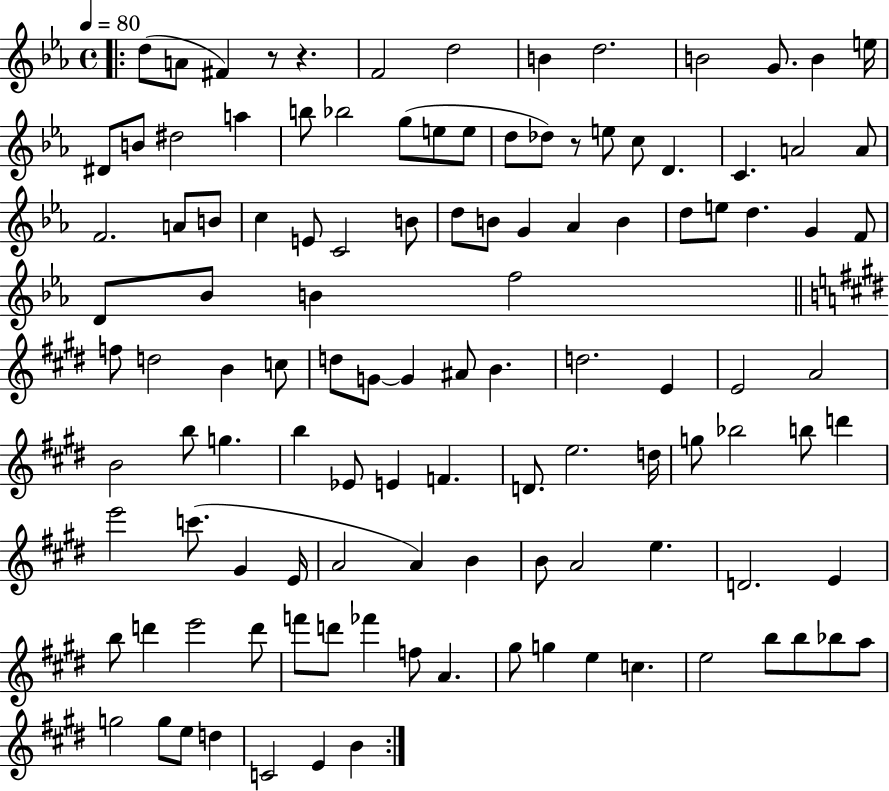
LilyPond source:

{
  \clef treble
  \time 4/4
  \defaultTimeSignature
  \key ees \major
  \tempo 4 = 80
  \repeat volta 2 { \bar ".|:" d''8( a'8 fis'4) r8 r4. | f'2 d''2 | b'4 d''2. | b'2 g'8. b'4 e''16 | \break dis'8 b'8 dis''2 a''4 | b''8 bes''2 g''8( e''8 e''8 | d''8 des''8) r8 e''8 c''8 d'4. | c'4. a'2 a'8 | \break f'2. a'8 b'8 | c''4 e'8 c'2 b'8 | d''8 b'8 g'4 aes'4 b'4 | d''8 e''8 d''4. g'4 f'8 | \break d'8 bes'8 b'4 f''2 | \bar "||" \break \key e \major f''8 d''2 b'4 c''8 | d''8 g'8~ g'4 ais'8 b'4. | d''2. e'4 | e'2 a'2 | \break b'2 b''8 g''4. | b''4 ees'8 e'4 f'4. | d'8. e''2. d''16 | g''8 bes''2 b''8 d'''4 | \break e'''2 c'''8.( gis'4 e'16 | a'2 a'4) b'4 | b'8 a'2 e''4. | d'2. e'4 | \break b''8 d'''4 e'''2 d'''8 | f'''8 d'''8 fes'''4 f''8 a'4. | gis''8 g''4 e''4 c''4. | e''2 b''8 b''8 bes''8 a''8 | \break g''2 g''8 e''8 d''4 | c'2 e'4 b'4 | }
}